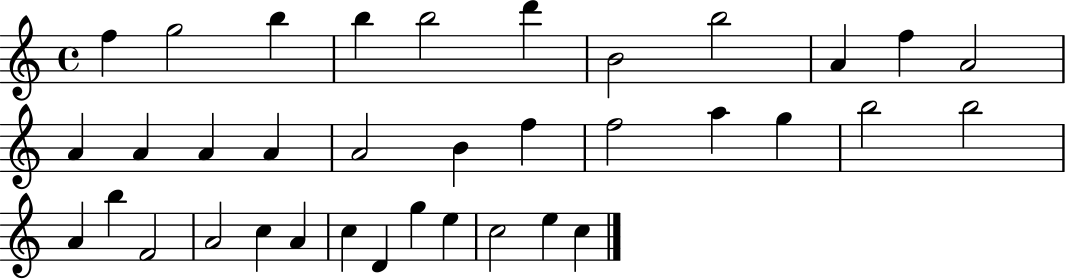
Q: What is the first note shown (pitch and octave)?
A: F5